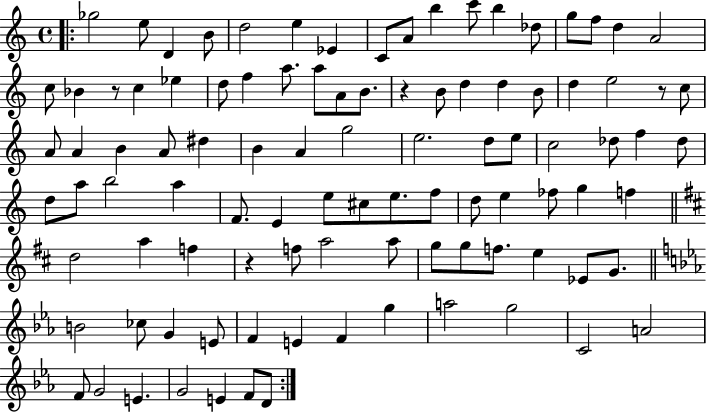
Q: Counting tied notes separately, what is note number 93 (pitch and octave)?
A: E4